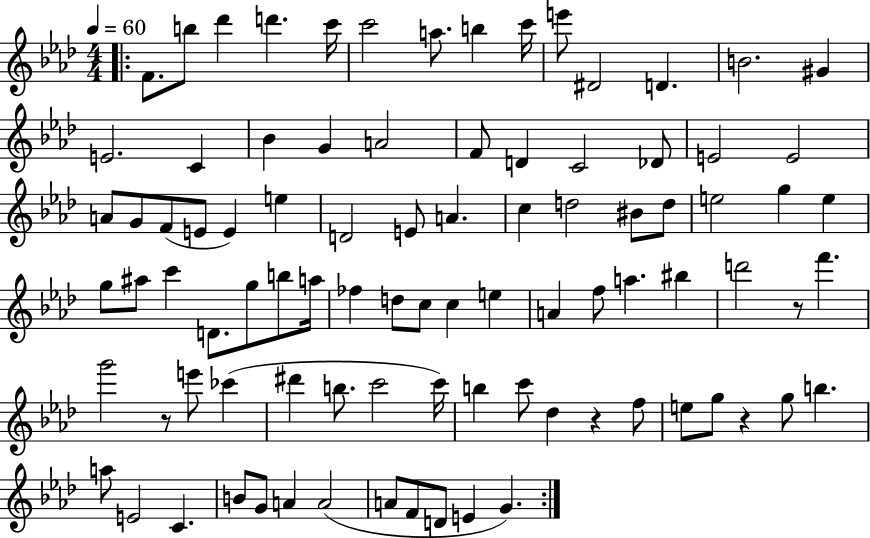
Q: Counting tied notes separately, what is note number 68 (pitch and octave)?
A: C6